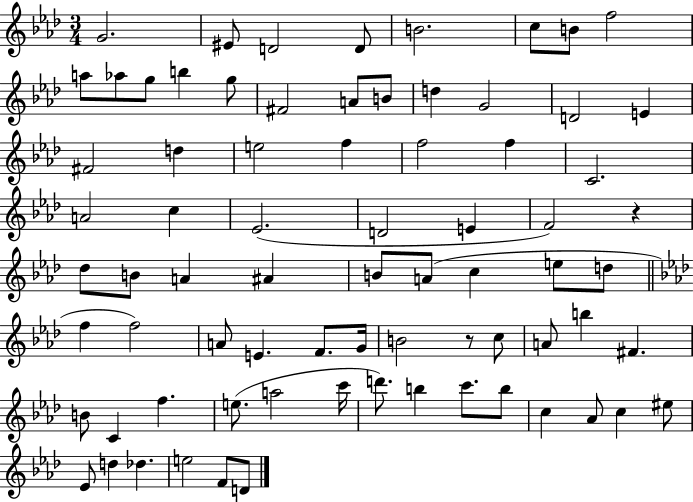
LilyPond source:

{
  \clef treble
  \numericTimeSignature
  \time 3/4
  \key aes \major
  g'2. | eis'8 d'2 d'8 | b'2. | c''8 b'8 f''2 | \break a''8 aes''8 g''8 b''4 g''8 | fis'2 a'8 b'8 | d''4 g'2 | d'2 e'4 | \break fis'2 d''4 | e''2 f''4 | f''2 f''4 | c'2. | \break a'2 c''4 | ees'2.( | d'2 e'4 | f'2) r4 | \break des''8 b'8 a'4 ais'4 | b'8 a'8( c''4 e''8 d''8 | \bar "||" \break \key aes \major f''4 f''2) | a'8 e'4. f'8. g'16 | b'2 r8 c''8 | a'8 b''4 fis'4. | \break b'8 c'4 f''4. | e''8.( a''2 c'''16 | d'''8.) b''4 c'''8. b''8 | c''4 aes'8 c''4 eis''8 | \break ees'8 d''4 des''4. | e''2 f'8 d'8 | \bar "|."
}